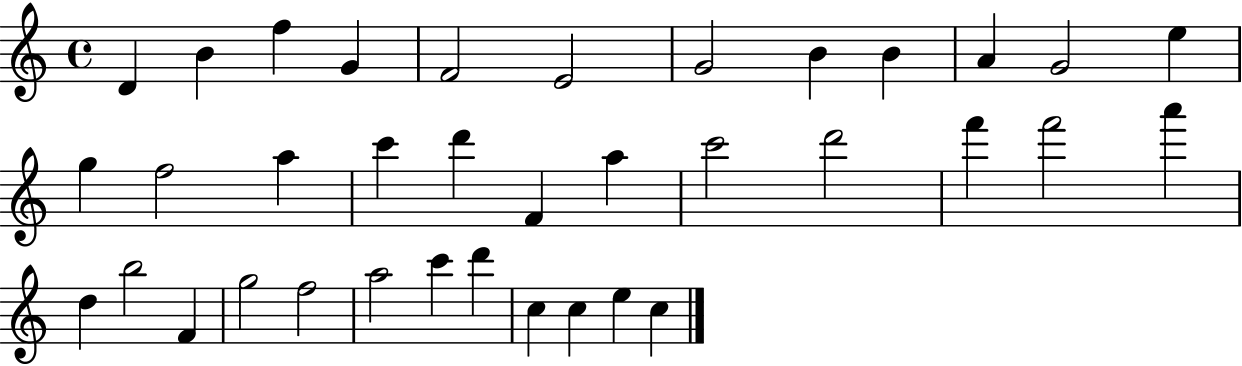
{
  \clef treble
  \time 4/4
  \defaultTimeSignature
  \key c \major
  d'4 b'4 f''4 g'4 | f'2 e'2 | g'2 b'4 b'4 | a'4 g'2 e''4 | \break g''4 f''2 a''4 | c'''4 d'''4 f'4 a''4 | c'''2 d'''2 | f'''4 f'''2 a'''4 | \break d''4 b''2 f'4 | g''2 f''2 | a''2 c'''4 d'''4 | c''4 c''4 e''4 c''4 | \break \bar "|."
}